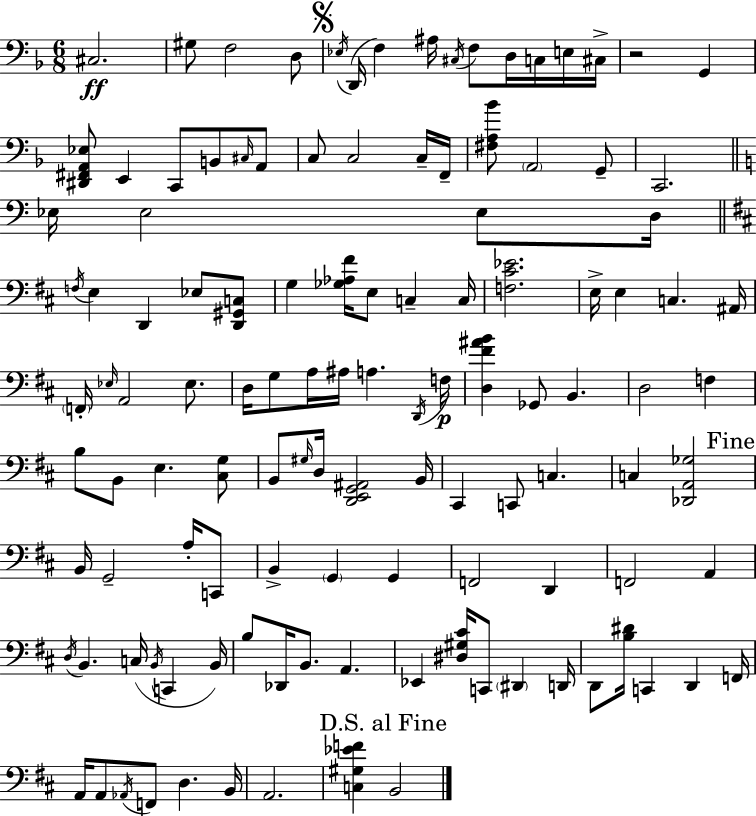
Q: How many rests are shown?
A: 1